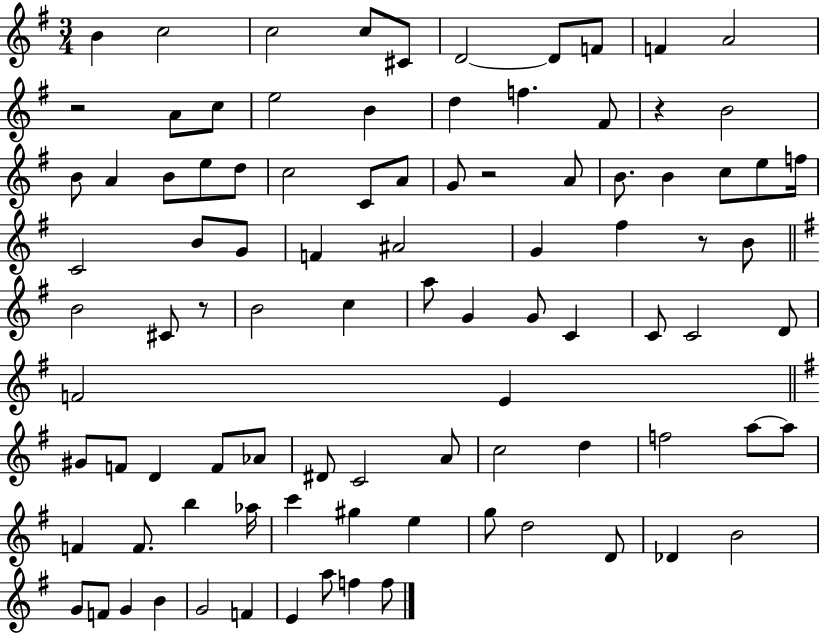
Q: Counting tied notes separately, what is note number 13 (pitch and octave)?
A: E5